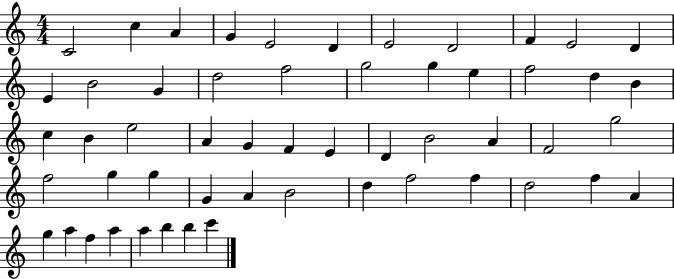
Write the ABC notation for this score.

X:1
T:
M:4/4
L:1/8
K:C
C4 c2 A2 | G2 E4 D2 | E4 D4 | F2 E4 D2 |
E2 B4 G2 | d4 f4 | g4 g2 e2 | f4 d2 B2 |
c2 B2 e4 | A2 G2 F2 E2 | D2 B4 A2 | F4 g4 |
f4 g2 g2 | G2 A2 B4 | d2 f4 f2 | d4 f2 A2 |
g2 a2 f2 a2 | a2 b2 b2 c'2 |]